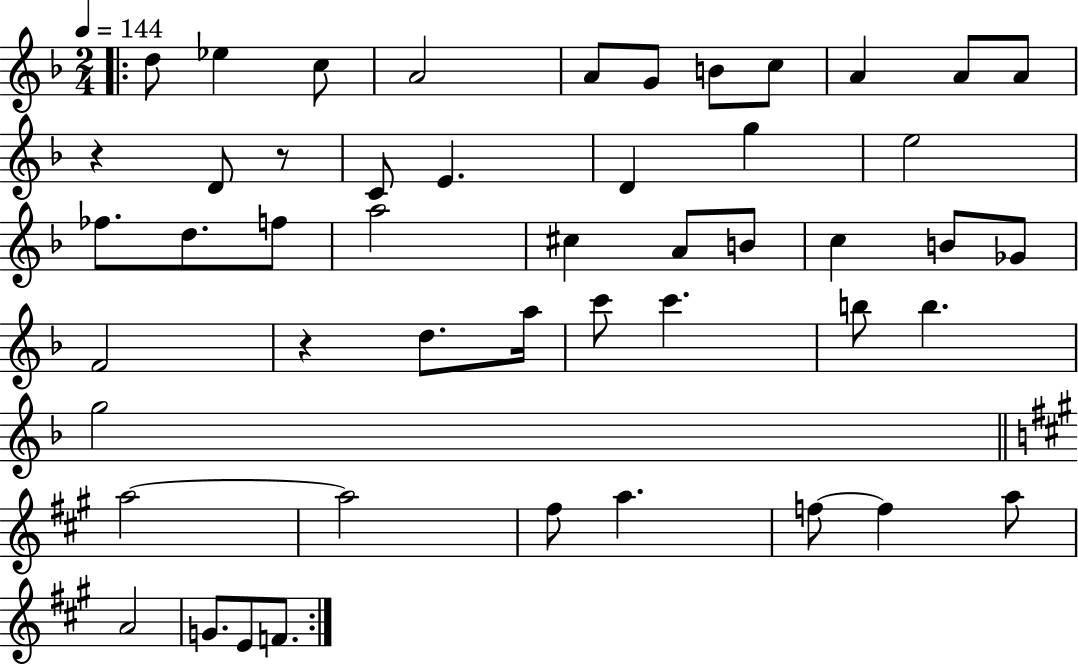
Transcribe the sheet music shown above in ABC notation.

X:1
T:
M:2/4
L:1/8
Q:1/4=144
K:F
|: d _e2 c | A4 | A G =B c | A2 A A |
z2 D z | C E3 | D2 g2 | e4 |
_f3/2 d3/2 =f | a4 | ^c2 A =B | c2 =B _G |
F4 | z2 d3/2 a/2 | c' c'3 | =b =b3 |
g4 ||
K:A
a4- | a4 | f a3 | =f- =f2 a |
A4 | =G3/2 E =F3/2 :|